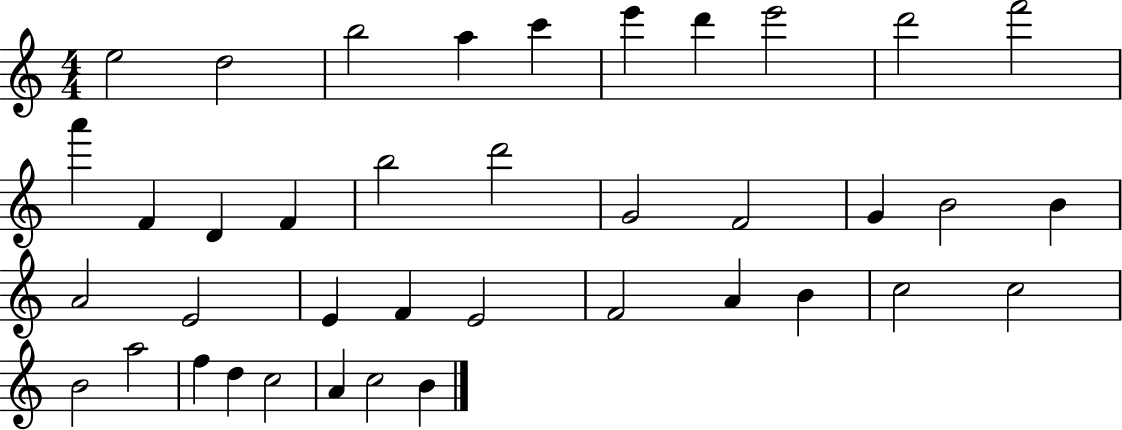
E5/h D5/h B5/h A5/q C6/q E6/q D6/q E6/h D6/h F6/h A6/q F4/q D4/q F4/q B5/h D6/h G4/h F4/h G4/q B4/h B4/q A4/h E4/h E4/q F4/q E4/h F4/h A4/q B4/q C5/h C5/h B4/h A5/h F5/q D5/q C5/h A4/q C5/h B4/q